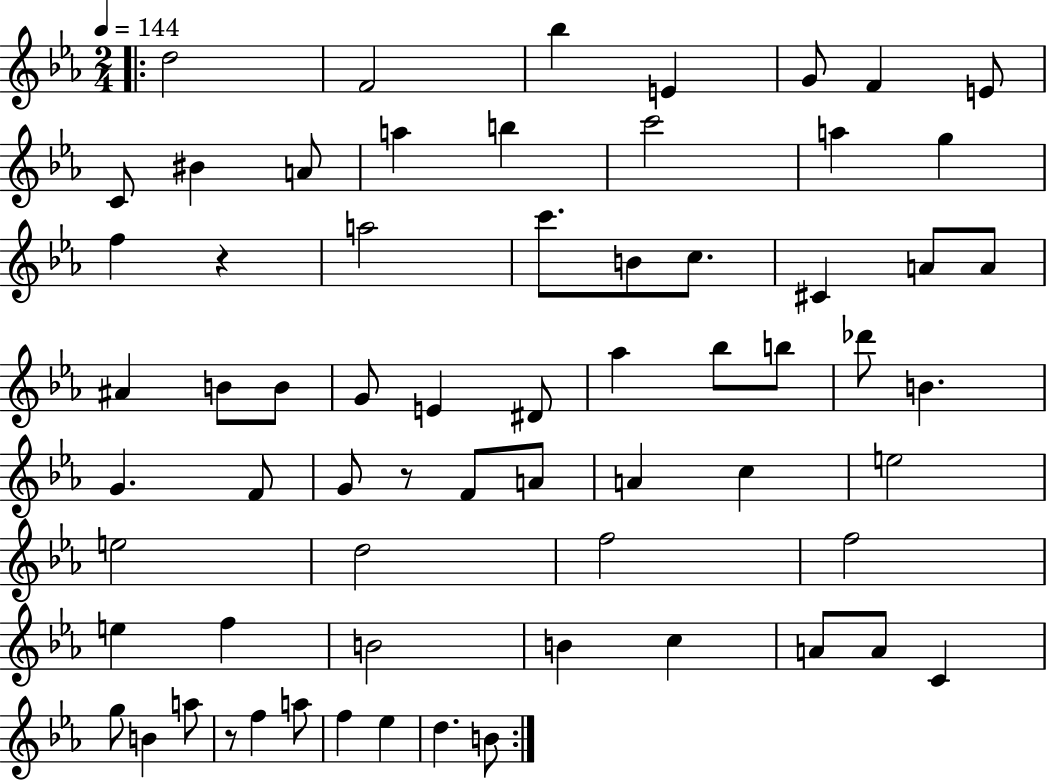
{
  \clef treble
  \numericTimeSignature
  \time 2/4
  \key ees \major
  \tempo 4 = 144
  \repeat volta 2 { \bar ".|:" d''2 | f'2 | bes''4 e'4 | g'8 f'4 e'8 | \break c'8 bis'4 a'8 | a''4 b''4 | c'''2 | a''4 g''4 | \break f''4 r4 | a''2 | c'''8. b'8 c''8. | cis'4 a'8 a'8 | \break ais'4 b'8 b'8 | g'8 e'4 dis'8 | aes''4 bes''8 b''8 | des'''8 b'4. | \break g'4. f'8 | g'8 r8 f'8 a'8 | a'4 c''4 | e''2 | \break e''2 | d''2 | f''2 | f''2 | \break e''4 f''4 | b'2 | b'4 c''4 | a'8 a'8 c'4 | \break g''8 b'4 a''8 | r8 f''4 a''8 | f''4 ees''4 | d''4. b'8 | \break }
}